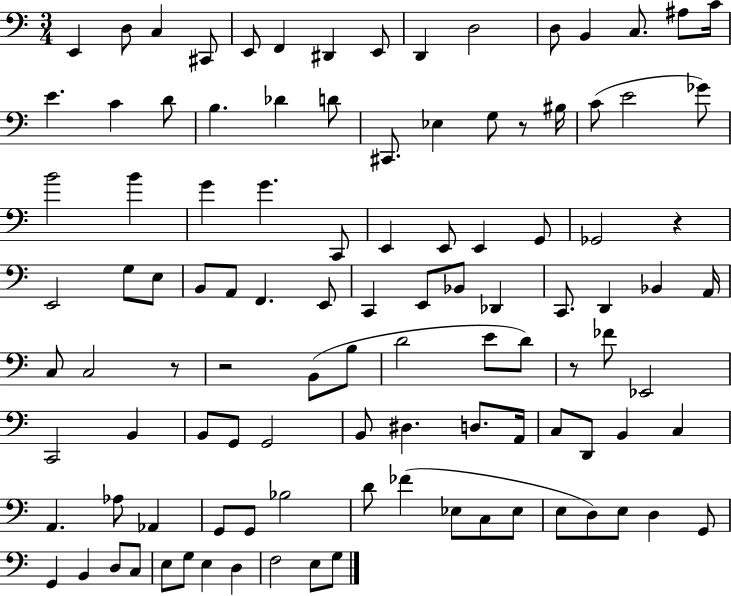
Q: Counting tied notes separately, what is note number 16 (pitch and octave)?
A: E4